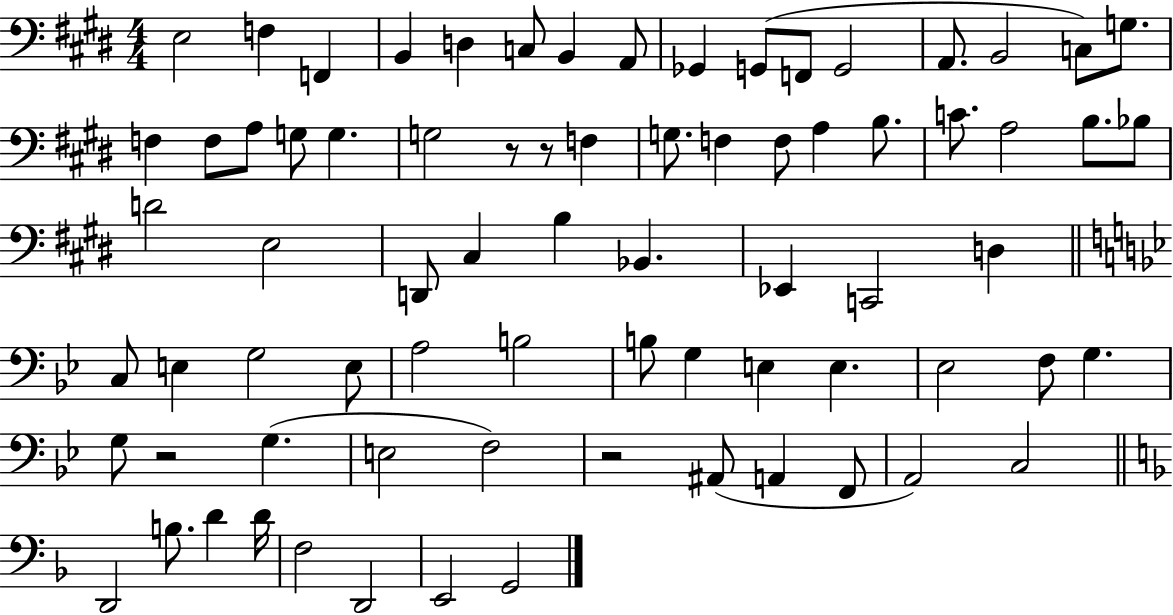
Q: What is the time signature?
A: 4/4